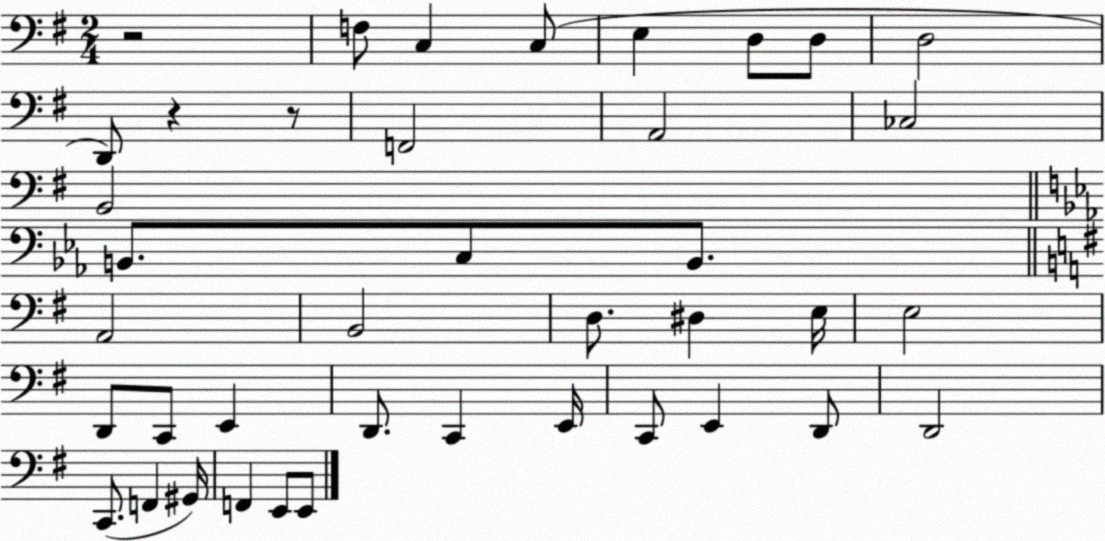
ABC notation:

X:1
T:
M:2/4
L:1/8
K:G clef=bass
z4 | =F, C,2 (C, | E,2 D, D, | D,4 |
D,,) z2 z | =F,,4 | A,,4 | _C,4 |
B,,4 ||
K:Eb clef=bass
=B,,3/2 C, =B,,3/2 ||
K:G clef=bass
A,,4 | B,,4 | D,3/2 ^D,2 E,/2 | E,4 |
D,, C,, E,,2 | D,,3/2 C,,2 E,,/2 | C,, E,,2 D,, | D,,4 |
(C,,3/2 =F,,2 ^G,,/2) | =F,,2 E,, E,, |]